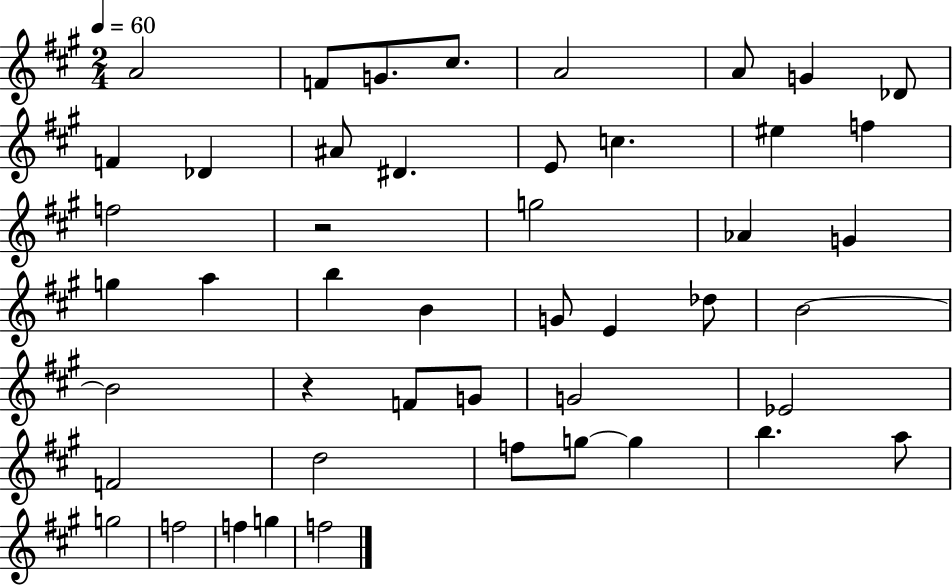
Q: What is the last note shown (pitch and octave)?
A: F5